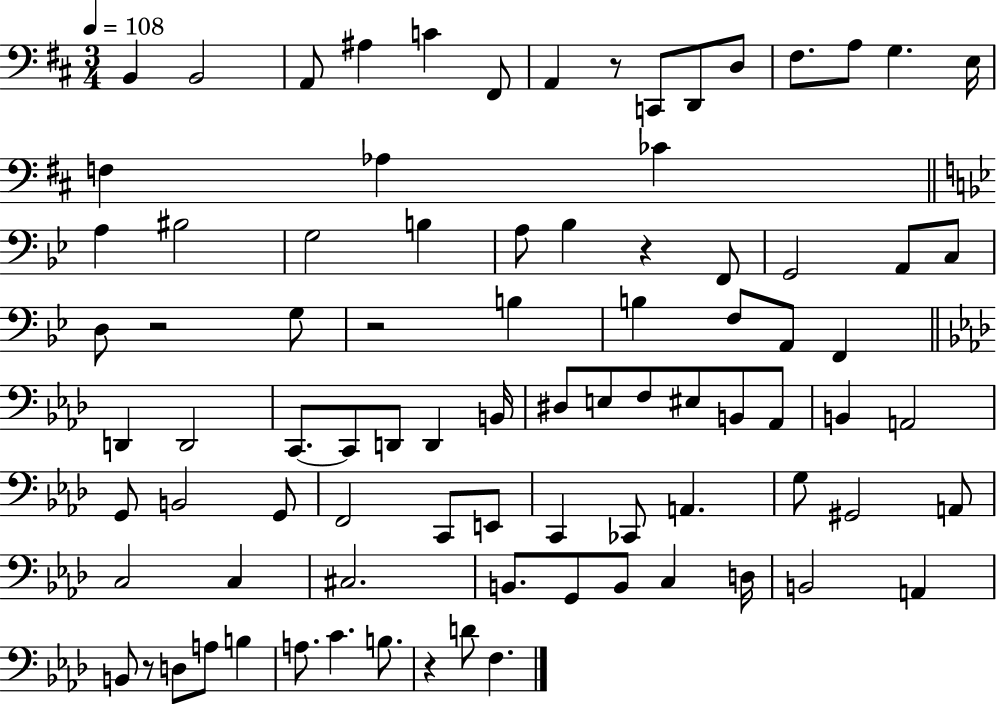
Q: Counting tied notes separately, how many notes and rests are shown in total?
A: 86